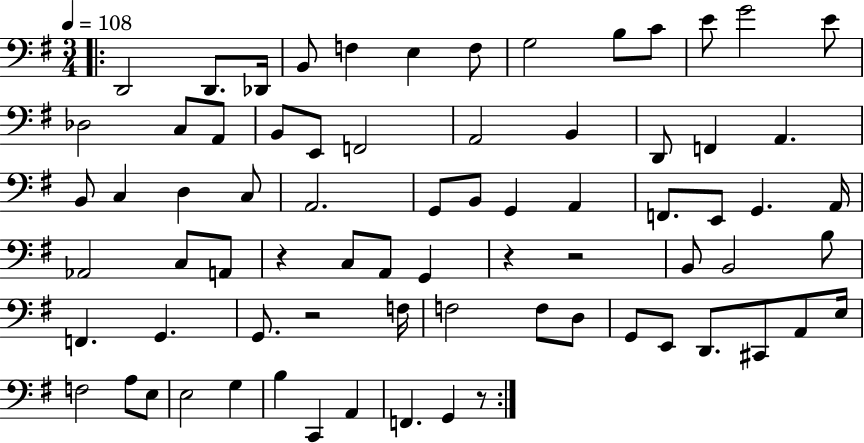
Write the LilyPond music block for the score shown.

{
  \clef bass
  \numericTimeSignature
  \time 3/4
  \key g \major
  \tempo 4 = 108
  \repeat volta 2 { \bar ".|:" d,2 d,8. des,16 | b,8 f4 e4 f8 | g2 b8 c'8 | e'8 g'2 e'8 | \break des2 c8 a,8 | b,8 e,8 f,2 | a,2 b,4 | d,8 f,4 a,4. | \break b,8 c4 d4 c8 | a,2. | g,8 b,8 g,4 a,4 | f,8. e,8 g,4. a,16 | \break aes,2 c8 a,8 | r4 c8 a,8 g,4 | r4 r2 | b,8 b,2 b8 | \break f,4. g,4. | g,8. r2 f16 | f2 f8 d8 | g,8 e,8 d,8. cis,8 a,8 e16 | \break f2 a8 e8 | e2 g4 | b4 c,4 a,4 | f,4. g,4 r8 | \break }
}